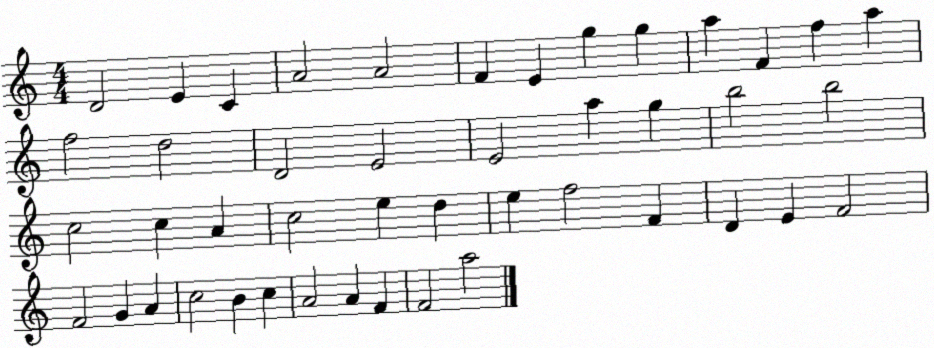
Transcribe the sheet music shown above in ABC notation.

X:1
T:
M:4/4
L:1/8
K:C
D4 E2 C2 | A4 A4 | F2 E2 g2 g2 | a2 F2 f2 a2 |
f4 d4 | D4 E4 | E4 a2 g2 | b4 b4 |
c4 c2 A2 | c4 e2 d2 | e2 f4 F2 | D2 E2 F4 |
F4 G2 A2 | c4 B2 c2 | A4 A2 F2 | F4 a4 |]